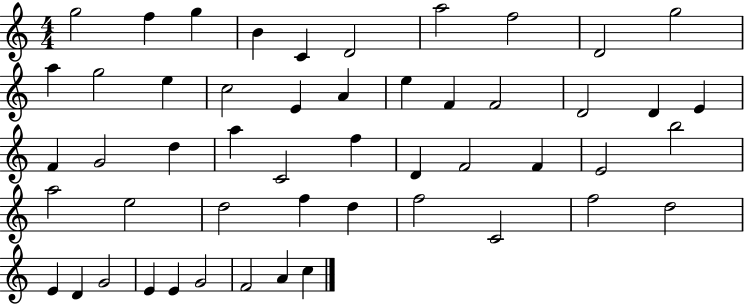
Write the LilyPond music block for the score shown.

{
  \clef treble
  \numericTimeSignature
  \time 4/4
  \key c \major
  g''2 f''4 g''4 | b'4 c'4 d'2 | a''2 f''2 | d'2 g''2 | \break a''4 g''2 e''4 | c''2 e'4 a'4 | e''4 f'4 f'2 | d'2 d'4 e'4 | \break f'4 g'2 d''4 | a''4 c'2 f''4 | d'4 f'2 f'4 | e'2 b''2 | \break a''2 e''2 | d''2 f''4 d''4 | f''2 c'2 | f''2 d''2 | \break e'4 d'4 g'2 | e'4 e'4 g'2 | f'2 a'4 c''4 | \bar "|."
}